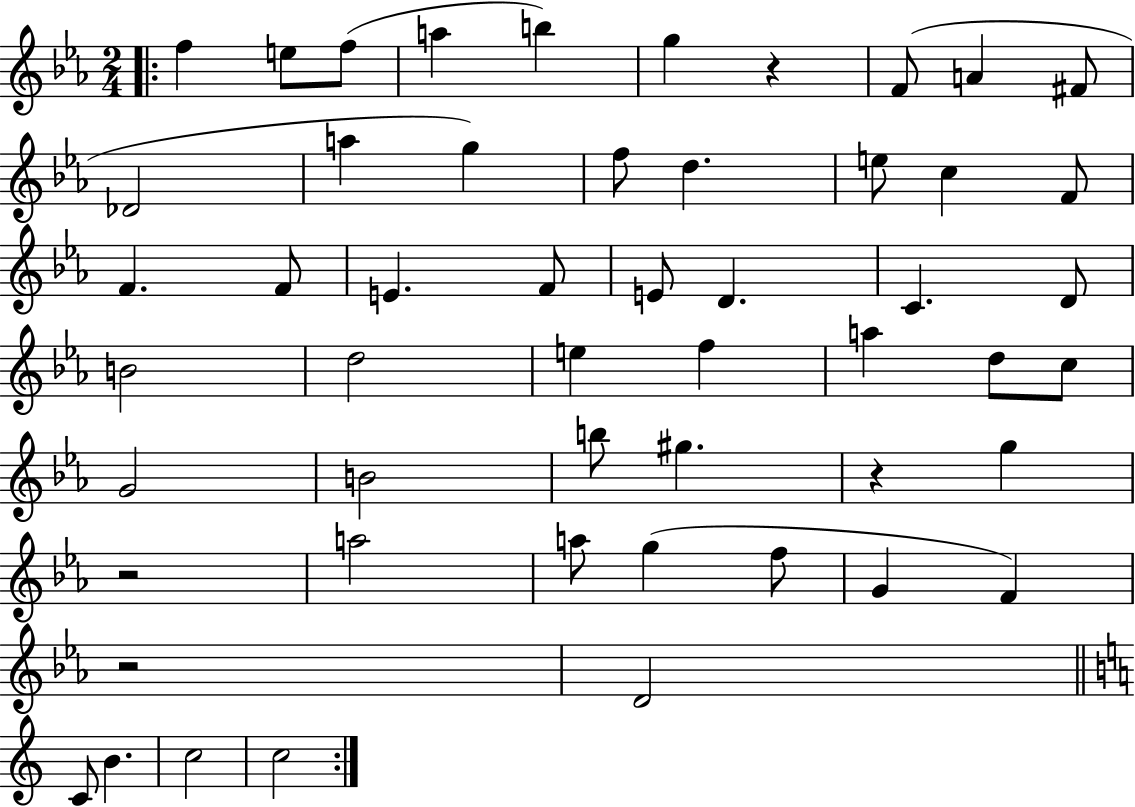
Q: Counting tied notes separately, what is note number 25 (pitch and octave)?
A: D4